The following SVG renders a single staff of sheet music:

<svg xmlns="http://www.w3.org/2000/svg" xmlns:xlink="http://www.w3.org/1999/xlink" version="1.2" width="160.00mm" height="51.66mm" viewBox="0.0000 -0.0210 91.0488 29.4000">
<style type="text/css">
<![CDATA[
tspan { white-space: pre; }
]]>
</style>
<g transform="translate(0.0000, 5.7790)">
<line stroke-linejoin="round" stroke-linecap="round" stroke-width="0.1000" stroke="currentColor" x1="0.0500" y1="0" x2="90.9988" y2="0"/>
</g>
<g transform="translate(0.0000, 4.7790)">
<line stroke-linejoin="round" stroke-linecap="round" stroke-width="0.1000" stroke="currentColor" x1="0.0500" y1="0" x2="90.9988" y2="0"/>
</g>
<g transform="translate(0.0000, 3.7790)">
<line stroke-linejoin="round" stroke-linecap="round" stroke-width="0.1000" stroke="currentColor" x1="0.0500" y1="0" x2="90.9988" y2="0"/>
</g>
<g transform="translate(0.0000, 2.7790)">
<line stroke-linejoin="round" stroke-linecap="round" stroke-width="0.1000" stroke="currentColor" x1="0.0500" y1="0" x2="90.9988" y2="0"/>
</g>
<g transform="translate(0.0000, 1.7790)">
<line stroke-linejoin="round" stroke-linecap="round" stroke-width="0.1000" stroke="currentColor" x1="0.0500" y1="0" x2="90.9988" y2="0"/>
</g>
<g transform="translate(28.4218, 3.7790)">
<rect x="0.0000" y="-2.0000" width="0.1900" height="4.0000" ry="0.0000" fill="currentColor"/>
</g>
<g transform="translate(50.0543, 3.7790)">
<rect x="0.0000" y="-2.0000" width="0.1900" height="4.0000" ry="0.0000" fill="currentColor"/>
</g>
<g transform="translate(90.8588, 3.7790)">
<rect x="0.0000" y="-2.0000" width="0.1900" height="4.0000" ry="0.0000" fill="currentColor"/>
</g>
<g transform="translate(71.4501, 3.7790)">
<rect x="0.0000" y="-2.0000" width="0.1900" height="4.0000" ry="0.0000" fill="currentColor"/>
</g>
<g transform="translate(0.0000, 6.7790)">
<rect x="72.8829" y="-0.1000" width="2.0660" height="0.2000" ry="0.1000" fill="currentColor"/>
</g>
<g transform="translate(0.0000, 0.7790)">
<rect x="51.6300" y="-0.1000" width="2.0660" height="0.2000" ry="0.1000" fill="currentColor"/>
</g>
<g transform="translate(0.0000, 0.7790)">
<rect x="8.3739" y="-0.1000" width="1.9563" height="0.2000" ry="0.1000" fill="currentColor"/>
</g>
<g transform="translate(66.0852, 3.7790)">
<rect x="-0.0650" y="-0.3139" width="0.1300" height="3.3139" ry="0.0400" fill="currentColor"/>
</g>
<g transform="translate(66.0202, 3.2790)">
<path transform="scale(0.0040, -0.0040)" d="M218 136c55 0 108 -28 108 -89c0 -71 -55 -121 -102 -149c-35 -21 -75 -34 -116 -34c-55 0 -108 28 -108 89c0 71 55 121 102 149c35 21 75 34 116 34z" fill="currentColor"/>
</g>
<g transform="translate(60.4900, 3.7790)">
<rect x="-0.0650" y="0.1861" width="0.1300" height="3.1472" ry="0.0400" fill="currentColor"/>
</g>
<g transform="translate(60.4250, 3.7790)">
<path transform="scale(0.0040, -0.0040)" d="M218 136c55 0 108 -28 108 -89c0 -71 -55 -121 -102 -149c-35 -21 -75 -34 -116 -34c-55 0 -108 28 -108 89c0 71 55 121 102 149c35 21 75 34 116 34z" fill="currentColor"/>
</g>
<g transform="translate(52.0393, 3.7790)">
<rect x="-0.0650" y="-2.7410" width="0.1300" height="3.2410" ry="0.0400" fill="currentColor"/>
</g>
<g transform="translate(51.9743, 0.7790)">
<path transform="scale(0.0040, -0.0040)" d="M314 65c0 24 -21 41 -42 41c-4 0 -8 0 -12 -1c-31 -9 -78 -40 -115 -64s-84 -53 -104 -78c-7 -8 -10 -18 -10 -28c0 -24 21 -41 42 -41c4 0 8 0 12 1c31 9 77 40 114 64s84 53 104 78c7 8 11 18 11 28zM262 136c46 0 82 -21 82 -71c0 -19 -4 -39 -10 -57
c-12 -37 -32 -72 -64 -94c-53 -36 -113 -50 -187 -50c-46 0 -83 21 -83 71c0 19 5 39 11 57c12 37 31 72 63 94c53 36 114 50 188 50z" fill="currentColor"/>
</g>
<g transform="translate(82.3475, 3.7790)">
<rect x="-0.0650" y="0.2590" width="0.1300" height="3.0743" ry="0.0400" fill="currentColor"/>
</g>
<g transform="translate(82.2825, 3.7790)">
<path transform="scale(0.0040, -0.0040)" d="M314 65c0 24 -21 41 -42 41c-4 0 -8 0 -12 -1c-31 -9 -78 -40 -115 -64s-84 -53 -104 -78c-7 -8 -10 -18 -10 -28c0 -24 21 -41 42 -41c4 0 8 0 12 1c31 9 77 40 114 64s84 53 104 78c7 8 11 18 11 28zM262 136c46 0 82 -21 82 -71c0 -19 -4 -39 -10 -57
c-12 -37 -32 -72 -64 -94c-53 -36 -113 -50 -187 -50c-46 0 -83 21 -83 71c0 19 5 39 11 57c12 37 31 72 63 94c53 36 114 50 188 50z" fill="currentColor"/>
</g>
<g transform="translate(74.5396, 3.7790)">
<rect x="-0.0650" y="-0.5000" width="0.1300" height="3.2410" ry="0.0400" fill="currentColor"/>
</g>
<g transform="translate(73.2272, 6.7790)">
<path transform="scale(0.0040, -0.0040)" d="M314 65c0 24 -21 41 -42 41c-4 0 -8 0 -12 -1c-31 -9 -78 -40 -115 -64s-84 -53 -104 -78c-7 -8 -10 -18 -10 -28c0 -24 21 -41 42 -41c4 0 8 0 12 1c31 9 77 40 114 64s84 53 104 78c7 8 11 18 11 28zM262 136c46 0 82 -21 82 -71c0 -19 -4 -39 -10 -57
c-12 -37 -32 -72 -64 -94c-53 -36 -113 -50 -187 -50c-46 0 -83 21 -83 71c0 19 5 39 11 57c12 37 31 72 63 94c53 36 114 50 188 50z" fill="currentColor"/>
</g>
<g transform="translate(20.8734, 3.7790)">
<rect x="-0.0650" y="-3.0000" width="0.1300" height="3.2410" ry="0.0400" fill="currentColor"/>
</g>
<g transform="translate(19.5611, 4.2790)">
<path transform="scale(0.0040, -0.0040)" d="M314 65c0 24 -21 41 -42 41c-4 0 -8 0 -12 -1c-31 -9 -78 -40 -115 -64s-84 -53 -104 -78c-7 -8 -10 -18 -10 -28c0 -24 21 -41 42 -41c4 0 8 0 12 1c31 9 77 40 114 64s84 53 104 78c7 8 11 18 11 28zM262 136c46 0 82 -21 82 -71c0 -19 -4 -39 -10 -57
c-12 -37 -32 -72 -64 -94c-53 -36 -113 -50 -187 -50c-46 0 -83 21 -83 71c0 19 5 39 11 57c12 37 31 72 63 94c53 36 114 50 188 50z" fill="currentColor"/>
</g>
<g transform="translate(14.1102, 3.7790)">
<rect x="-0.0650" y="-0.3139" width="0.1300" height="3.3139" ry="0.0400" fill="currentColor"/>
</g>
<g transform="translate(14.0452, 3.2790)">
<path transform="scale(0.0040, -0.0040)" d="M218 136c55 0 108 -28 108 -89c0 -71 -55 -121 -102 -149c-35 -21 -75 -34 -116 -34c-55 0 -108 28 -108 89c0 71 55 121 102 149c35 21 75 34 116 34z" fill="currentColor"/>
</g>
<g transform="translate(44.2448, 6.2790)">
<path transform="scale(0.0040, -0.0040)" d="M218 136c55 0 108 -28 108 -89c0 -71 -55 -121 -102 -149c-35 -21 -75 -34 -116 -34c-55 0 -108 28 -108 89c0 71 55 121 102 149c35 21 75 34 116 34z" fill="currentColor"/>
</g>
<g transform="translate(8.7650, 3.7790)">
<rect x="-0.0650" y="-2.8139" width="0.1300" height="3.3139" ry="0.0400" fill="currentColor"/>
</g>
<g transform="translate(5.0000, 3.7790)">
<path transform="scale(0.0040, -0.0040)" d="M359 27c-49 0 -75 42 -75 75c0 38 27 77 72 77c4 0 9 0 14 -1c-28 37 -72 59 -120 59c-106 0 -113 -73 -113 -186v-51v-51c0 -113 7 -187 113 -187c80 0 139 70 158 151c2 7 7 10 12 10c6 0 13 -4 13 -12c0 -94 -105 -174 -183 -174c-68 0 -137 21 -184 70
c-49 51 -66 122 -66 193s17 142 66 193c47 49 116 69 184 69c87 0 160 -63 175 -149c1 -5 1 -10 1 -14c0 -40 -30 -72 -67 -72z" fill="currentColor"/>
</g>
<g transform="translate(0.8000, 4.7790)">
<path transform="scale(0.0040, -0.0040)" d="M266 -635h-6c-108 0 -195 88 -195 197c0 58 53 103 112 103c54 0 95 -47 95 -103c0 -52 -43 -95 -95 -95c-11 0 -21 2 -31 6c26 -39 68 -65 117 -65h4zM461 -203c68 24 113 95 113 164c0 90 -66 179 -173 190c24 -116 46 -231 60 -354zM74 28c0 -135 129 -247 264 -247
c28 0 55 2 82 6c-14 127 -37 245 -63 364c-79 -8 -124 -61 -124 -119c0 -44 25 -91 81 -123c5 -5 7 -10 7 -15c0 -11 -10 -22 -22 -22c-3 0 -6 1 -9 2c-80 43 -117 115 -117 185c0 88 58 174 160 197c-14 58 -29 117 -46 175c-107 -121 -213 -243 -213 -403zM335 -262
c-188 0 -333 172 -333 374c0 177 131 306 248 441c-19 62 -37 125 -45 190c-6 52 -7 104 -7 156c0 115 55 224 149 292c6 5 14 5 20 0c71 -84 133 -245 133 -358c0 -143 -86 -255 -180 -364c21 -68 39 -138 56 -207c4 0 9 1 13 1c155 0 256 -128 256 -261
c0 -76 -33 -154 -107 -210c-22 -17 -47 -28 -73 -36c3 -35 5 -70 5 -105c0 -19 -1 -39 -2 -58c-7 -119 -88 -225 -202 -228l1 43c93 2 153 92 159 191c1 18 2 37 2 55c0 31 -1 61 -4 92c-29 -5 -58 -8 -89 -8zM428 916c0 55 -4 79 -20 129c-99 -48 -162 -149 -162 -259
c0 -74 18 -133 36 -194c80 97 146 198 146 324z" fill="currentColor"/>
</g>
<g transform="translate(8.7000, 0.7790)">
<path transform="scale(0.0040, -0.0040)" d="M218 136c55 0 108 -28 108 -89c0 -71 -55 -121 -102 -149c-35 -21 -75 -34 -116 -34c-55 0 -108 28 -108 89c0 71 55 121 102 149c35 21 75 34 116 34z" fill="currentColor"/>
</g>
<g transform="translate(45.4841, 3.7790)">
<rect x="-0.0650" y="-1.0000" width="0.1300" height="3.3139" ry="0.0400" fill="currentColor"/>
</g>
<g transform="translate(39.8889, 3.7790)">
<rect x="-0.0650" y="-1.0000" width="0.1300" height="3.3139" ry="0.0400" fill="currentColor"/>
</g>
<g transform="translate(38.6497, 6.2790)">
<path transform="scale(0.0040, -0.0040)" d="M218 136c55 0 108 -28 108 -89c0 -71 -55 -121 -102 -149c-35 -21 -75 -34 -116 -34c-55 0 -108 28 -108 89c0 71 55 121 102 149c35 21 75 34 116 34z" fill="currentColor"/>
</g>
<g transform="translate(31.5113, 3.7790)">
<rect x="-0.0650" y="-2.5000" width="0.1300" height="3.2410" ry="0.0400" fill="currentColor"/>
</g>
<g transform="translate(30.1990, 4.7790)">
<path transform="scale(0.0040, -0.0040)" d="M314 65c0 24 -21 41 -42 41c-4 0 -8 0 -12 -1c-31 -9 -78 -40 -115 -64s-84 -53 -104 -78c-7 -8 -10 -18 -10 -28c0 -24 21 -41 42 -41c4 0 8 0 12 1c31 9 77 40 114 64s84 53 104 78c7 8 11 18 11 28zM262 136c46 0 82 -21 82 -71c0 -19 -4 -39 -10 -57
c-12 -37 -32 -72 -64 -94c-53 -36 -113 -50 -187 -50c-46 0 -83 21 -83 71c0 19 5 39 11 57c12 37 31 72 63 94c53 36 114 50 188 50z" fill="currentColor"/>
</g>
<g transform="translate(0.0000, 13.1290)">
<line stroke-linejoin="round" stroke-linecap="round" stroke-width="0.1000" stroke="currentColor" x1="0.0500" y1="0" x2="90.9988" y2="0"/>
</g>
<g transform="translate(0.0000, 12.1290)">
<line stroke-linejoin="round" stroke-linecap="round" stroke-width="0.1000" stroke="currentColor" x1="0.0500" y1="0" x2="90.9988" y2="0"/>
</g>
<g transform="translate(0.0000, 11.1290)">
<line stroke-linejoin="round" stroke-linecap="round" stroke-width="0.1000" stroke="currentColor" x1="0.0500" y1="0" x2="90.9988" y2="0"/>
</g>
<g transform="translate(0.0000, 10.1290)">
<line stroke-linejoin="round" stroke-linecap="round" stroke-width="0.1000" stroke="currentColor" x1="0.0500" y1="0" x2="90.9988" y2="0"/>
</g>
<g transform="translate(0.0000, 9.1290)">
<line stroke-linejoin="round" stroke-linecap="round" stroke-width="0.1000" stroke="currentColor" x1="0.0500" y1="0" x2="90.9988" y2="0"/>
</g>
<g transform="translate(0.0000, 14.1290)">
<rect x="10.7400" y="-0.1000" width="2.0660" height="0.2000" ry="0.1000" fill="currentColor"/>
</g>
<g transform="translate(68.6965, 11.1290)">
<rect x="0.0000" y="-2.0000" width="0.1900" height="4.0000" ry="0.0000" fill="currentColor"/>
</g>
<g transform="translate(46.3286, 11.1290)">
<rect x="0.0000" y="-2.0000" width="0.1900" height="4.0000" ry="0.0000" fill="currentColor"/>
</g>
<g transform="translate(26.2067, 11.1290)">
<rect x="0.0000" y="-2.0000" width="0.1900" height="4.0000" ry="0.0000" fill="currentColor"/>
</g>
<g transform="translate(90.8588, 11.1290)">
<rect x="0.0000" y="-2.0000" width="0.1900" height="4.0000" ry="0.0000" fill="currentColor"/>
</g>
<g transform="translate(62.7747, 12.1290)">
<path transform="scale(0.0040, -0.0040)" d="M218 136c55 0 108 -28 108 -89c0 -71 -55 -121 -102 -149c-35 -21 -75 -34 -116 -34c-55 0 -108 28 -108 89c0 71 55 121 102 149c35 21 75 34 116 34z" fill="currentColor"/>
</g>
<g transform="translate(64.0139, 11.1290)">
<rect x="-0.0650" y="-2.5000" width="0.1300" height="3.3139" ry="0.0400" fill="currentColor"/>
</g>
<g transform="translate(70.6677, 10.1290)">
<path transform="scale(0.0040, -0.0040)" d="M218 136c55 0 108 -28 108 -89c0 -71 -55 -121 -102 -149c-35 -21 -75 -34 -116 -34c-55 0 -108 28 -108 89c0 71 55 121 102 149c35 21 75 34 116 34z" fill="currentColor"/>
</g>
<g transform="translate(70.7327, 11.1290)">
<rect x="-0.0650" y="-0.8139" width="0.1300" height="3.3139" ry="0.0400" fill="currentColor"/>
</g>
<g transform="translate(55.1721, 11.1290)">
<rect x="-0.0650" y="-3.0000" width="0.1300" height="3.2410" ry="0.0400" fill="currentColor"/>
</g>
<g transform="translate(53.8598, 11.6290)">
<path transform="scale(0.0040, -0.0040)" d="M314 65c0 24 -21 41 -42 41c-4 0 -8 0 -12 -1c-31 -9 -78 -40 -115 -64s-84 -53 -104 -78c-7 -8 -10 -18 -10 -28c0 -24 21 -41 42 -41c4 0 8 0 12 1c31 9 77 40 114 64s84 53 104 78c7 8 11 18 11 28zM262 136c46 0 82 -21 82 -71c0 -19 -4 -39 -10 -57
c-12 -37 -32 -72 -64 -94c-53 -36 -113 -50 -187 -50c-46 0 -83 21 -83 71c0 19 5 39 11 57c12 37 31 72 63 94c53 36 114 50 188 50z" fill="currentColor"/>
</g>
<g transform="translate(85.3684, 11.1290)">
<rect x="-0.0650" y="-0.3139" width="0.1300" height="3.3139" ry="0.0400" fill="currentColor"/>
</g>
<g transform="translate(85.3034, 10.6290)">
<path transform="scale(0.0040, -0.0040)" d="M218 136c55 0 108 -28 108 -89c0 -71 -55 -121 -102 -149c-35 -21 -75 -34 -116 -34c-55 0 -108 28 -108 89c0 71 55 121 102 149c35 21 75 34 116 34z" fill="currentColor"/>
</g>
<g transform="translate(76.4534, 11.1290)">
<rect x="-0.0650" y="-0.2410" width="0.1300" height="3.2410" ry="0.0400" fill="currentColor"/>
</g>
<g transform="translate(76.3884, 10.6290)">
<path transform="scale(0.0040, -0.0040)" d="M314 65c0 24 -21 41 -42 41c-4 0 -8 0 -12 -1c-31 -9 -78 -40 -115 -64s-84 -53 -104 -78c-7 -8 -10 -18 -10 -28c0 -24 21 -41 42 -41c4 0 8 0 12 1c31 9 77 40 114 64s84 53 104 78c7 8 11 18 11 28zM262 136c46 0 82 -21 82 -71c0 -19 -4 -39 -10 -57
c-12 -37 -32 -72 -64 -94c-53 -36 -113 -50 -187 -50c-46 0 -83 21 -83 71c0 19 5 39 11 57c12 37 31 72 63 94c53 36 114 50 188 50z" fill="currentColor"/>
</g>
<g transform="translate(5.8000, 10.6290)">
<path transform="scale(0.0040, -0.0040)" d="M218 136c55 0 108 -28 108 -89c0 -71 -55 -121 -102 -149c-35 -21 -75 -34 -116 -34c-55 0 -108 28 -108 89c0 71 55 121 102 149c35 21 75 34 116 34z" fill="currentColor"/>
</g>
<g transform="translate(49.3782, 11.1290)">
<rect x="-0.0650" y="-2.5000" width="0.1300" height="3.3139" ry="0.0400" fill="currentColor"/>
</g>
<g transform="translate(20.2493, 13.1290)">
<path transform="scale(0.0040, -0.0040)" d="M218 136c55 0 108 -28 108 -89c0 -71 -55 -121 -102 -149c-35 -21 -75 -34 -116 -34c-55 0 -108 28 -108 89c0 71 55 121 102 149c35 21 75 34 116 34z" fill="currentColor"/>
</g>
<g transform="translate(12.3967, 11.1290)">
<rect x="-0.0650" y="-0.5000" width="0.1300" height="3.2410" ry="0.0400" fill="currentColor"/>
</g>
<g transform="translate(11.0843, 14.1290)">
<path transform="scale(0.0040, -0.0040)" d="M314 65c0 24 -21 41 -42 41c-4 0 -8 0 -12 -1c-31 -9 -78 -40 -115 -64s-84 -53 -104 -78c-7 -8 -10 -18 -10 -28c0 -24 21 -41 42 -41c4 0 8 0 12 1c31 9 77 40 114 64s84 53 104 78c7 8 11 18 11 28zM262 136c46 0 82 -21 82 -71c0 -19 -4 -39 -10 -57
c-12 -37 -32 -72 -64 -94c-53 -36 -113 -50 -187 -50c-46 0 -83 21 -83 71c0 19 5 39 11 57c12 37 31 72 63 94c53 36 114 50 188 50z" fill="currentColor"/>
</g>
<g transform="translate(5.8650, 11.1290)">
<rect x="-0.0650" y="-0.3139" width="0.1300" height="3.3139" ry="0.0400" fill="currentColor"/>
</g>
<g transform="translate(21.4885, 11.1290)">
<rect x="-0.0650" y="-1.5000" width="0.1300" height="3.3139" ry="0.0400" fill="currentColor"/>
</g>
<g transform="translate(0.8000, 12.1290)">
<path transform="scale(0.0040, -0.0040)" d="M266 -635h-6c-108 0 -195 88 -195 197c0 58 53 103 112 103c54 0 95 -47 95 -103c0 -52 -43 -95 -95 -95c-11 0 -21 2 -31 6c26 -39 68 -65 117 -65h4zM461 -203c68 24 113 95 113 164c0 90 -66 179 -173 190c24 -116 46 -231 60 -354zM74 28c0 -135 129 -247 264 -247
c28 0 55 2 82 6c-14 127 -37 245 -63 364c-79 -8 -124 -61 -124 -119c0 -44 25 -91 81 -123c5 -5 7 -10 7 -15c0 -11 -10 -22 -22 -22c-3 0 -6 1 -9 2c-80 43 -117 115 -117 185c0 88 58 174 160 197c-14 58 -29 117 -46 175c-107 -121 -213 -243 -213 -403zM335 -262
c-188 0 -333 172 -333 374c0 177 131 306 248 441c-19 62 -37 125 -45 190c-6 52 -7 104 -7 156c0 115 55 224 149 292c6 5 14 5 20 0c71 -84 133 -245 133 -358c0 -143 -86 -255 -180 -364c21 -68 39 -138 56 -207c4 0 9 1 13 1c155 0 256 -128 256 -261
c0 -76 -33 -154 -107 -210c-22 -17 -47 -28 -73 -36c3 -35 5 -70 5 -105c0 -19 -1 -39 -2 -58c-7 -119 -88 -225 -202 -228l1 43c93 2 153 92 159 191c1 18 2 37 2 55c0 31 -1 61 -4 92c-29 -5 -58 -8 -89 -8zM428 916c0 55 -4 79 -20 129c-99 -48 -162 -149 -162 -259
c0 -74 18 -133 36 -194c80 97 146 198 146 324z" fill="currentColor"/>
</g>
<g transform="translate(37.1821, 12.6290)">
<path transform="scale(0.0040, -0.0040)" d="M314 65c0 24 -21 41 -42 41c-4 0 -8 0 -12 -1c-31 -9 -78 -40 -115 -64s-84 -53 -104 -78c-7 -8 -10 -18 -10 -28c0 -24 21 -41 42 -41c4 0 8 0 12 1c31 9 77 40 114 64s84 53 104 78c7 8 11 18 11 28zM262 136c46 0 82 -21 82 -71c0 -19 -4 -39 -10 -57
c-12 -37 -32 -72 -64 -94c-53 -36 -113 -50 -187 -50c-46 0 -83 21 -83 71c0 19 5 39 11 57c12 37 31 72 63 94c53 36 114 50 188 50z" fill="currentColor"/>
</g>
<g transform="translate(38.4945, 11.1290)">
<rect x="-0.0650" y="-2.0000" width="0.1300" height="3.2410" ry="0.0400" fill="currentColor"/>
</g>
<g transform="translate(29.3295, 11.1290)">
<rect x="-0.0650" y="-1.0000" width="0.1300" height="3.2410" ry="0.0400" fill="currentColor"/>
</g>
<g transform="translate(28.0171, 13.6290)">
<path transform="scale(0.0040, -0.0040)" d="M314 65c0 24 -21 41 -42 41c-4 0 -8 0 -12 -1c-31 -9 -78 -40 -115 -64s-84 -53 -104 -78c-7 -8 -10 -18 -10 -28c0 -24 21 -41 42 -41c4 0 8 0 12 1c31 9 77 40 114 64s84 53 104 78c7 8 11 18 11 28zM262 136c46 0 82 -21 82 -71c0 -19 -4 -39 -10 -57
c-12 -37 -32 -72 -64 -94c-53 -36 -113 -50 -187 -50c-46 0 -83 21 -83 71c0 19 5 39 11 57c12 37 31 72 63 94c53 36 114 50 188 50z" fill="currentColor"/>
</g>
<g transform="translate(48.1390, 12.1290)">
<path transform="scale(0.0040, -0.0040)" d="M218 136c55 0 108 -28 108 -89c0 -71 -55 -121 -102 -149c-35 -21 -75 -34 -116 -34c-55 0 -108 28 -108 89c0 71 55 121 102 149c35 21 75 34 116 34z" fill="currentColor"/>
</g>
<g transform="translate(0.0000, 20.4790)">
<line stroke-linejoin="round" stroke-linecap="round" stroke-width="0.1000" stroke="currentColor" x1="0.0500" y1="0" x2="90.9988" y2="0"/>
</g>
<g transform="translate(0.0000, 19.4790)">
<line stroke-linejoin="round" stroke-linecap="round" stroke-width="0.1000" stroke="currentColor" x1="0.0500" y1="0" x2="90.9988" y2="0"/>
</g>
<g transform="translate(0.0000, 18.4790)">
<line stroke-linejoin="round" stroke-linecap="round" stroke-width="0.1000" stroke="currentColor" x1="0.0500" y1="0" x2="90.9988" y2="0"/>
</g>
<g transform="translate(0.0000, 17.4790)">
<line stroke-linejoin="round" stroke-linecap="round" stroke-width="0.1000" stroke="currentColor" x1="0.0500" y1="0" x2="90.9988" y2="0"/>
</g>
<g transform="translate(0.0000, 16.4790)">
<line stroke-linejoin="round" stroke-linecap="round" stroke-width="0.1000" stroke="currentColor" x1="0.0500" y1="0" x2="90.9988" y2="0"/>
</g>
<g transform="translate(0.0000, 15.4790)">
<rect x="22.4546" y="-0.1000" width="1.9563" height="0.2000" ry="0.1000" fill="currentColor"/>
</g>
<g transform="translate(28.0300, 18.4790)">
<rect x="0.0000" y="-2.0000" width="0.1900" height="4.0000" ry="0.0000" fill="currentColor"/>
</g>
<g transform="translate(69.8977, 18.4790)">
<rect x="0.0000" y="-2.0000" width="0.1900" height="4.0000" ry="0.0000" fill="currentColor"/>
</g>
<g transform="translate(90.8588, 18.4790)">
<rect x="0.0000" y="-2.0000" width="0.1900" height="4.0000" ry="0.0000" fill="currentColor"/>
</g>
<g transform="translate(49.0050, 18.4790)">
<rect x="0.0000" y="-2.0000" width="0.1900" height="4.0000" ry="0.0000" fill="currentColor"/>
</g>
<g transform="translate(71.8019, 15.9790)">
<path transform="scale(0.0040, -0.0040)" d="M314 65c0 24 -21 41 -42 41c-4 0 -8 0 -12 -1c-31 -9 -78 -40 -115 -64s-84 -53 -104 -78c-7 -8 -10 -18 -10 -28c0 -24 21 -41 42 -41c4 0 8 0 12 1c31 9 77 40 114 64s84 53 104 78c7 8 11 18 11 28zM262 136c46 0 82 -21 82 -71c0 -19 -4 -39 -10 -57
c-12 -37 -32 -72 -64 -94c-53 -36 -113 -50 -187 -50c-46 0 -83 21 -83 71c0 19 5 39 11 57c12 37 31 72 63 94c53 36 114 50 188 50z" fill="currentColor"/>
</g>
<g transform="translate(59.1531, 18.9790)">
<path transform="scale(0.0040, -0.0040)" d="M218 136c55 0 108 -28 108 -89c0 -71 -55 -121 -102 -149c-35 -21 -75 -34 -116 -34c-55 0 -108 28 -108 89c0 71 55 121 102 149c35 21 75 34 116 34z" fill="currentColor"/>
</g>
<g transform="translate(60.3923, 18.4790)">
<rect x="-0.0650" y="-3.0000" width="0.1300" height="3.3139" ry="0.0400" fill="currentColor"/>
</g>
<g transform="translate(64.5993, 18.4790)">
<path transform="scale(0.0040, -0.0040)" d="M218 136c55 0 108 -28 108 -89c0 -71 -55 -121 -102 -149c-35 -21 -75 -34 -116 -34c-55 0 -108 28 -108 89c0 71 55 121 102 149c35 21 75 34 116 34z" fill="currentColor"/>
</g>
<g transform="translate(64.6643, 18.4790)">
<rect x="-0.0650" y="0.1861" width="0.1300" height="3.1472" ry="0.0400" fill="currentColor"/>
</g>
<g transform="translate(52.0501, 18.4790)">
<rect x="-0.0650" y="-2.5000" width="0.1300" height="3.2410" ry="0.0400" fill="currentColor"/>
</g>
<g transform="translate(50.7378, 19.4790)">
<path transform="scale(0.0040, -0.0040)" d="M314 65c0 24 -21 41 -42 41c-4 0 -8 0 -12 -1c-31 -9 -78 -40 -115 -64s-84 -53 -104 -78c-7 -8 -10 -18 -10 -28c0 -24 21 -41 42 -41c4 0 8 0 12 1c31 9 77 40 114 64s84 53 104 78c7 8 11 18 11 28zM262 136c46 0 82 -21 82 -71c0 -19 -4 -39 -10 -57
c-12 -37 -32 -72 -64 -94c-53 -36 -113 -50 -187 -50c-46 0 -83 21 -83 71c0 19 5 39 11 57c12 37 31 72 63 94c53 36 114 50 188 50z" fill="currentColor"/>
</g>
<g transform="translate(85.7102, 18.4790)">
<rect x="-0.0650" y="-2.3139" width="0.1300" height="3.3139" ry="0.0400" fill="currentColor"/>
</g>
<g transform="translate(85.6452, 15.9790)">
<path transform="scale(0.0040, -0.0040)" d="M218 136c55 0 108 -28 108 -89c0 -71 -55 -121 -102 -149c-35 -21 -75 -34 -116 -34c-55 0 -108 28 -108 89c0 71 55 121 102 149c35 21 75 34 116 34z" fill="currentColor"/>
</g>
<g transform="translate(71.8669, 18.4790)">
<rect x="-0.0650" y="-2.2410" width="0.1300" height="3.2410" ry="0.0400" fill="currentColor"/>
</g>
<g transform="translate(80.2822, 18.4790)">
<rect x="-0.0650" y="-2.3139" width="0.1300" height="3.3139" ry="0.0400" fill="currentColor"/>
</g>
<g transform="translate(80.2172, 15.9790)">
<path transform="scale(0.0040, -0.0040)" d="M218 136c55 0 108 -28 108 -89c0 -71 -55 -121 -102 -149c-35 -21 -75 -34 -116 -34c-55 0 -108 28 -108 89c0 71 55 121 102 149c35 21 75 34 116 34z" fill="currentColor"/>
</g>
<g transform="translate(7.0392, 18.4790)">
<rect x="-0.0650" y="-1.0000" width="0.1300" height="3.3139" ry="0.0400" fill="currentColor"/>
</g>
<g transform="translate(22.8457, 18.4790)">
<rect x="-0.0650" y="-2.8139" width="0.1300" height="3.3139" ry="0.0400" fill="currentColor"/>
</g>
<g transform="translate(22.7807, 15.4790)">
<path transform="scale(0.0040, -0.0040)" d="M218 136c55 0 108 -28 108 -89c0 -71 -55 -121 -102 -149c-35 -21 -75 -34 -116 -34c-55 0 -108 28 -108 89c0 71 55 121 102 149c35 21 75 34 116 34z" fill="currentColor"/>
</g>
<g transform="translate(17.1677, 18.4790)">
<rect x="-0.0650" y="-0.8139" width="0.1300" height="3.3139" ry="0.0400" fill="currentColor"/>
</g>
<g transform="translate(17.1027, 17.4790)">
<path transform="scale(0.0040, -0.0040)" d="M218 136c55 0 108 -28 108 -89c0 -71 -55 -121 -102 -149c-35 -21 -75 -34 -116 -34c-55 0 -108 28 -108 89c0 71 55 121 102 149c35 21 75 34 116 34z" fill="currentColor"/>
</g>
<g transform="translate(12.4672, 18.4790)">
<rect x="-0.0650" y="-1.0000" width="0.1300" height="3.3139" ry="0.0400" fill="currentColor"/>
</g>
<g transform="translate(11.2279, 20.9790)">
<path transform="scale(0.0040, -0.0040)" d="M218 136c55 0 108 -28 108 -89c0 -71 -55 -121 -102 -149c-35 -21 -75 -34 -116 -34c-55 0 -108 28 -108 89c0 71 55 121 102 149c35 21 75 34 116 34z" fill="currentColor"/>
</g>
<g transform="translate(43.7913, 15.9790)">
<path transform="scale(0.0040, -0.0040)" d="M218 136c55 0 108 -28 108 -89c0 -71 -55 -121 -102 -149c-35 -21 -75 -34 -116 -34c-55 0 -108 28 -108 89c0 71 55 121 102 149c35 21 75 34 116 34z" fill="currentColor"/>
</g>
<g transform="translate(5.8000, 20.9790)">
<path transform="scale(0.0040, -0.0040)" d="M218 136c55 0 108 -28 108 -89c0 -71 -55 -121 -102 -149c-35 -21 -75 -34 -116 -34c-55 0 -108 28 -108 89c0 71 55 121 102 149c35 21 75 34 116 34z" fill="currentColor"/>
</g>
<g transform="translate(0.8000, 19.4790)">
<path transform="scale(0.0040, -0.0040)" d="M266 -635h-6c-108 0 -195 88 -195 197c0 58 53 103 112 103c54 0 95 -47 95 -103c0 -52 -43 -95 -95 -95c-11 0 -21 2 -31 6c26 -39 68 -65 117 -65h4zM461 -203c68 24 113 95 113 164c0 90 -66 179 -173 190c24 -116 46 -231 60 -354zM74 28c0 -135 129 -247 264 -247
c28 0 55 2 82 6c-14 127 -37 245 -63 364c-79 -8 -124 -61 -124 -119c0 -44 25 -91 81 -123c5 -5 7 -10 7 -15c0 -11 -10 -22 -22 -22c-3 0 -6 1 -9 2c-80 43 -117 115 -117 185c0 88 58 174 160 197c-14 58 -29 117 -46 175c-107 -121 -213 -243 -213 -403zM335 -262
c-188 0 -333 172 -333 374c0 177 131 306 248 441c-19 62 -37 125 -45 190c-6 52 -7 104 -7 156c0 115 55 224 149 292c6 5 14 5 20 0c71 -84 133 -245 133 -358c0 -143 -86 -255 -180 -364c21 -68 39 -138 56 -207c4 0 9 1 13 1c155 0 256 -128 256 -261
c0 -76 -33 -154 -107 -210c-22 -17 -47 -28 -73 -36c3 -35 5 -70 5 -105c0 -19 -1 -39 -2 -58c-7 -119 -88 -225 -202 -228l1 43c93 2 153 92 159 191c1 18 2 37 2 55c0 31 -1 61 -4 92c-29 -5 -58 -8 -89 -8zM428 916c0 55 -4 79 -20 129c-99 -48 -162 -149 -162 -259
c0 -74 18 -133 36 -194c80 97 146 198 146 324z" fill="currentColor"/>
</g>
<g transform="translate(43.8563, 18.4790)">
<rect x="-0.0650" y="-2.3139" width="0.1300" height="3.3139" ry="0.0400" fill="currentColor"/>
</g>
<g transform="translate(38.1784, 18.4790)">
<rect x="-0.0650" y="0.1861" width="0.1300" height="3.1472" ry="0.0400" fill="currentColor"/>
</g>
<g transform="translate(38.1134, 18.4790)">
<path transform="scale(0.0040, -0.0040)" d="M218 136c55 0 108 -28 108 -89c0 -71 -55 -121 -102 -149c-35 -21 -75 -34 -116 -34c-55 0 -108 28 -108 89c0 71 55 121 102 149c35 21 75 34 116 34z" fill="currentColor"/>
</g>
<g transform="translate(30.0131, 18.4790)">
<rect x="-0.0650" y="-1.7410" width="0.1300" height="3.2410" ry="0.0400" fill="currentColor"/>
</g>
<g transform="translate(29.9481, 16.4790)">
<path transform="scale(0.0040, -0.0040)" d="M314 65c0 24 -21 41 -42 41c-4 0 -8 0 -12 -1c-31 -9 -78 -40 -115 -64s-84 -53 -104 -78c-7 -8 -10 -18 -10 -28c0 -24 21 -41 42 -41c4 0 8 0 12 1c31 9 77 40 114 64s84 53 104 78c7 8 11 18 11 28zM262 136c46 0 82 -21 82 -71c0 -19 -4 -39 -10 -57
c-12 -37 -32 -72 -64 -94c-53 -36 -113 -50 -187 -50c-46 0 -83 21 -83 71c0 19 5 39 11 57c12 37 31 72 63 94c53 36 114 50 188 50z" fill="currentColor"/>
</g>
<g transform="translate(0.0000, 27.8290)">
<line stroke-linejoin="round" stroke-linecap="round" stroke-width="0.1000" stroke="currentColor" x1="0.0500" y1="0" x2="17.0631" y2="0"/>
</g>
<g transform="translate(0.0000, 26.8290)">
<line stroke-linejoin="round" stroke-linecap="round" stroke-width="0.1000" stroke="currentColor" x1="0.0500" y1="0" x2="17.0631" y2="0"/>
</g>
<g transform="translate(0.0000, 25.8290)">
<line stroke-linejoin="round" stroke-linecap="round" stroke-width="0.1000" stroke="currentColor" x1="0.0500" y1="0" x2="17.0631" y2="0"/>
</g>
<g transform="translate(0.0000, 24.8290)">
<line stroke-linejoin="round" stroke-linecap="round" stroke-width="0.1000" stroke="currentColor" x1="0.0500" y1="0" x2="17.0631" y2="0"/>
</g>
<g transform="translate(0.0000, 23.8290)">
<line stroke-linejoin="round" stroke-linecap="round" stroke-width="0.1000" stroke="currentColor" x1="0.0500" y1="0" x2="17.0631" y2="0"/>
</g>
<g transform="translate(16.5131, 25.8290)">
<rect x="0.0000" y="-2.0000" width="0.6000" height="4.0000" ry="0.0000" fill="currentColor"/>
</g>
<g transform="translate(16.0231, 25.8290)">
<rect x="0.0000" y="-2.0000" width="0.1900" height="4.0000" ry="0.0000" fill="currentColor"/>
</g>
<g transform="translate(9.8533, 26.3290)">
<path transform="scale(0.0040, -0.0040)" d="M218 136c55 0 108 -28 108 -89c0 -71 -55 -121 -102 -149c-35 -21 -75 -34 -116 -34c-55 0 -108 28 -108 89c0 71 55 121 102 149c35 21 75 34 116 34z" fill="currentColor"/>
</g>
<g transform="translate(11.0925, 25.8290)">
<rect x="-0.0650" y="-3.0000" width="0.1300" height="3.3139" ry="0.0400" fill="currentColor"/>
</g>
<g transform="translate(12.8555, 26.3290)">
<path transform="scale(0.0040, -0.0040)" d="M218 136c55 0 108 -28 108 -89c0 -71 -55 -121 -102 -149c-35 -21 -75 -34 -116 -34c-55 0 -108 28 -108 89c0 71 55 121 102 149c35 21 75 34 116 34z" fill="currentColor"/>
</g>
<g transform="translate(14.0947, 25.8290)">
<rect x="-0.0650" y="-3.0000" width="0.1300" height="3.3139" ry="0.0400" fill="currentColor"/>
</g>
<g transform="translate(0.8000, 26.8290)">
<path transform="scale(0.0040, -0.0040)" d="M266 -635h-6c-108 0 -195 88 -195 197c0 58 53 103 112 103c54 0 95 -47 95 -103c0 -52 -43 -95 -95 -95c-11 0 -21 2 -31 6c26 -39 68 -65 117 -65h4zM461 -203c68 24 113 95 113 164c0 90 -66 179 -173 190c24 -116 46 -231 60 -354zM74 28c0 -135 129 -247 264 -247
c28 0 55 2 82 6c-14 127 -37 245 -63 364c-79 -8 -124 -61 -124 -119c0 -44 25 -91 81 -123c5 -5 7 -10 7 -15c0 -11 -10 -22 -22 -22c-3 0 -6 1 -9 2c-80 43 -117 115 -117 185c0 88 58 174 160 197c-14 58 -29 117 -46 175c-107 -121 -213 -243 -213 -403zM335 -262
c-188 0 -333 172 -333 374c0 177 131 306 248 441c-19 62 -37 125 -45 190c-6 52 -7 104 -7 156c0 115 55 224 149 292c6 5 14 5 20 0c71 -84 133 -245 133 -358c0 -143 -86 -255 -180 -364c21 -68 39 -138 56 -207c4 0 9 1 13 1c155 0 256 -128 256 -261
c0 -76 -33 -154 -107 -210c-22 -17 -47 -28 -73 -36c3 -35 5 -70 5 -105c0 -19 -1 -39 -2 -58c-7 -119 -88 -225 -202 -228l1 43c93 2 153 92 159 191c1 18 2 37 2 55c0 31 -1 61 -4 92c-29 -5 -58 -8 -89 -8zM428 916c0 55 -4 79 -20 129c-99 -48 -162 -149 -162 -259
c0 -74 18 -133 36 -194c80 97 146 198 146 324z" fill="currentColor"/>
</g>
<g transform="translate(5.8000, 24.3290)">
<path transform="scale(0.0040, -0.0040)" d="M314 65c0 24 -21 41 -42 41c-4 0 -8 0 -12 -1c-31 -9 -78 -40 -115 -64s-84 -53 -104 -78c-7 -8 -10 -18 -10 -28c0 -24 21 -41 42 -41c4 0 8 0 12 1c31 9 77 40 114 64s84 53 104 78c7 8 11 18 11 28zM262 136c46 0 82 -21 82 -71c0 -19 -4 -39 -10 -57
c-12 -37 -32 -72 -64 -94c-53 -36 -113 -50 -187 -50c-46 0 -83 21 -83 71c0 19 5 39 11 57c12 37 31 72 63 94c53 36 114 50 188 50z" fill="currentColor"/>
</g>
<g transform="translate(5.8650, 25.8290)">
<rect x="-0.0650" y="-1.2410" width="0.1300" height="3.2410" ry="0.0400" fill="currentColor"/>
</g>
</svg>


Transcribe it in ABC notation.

X:1
T:
M:C
L:1/8
K:C
a2 c2 A4 | G4 D2 D2 | a4 B2 c2 | C4 B4 |
c2 C4 E2 | D4 F4 | G2 A4 G2 | d2 c4 c2 |
D2 D2 d2 a2 | f4 B2 g2 | G4 A2 B2 | g4 g2 g2 |
e4 A2 A2 |]